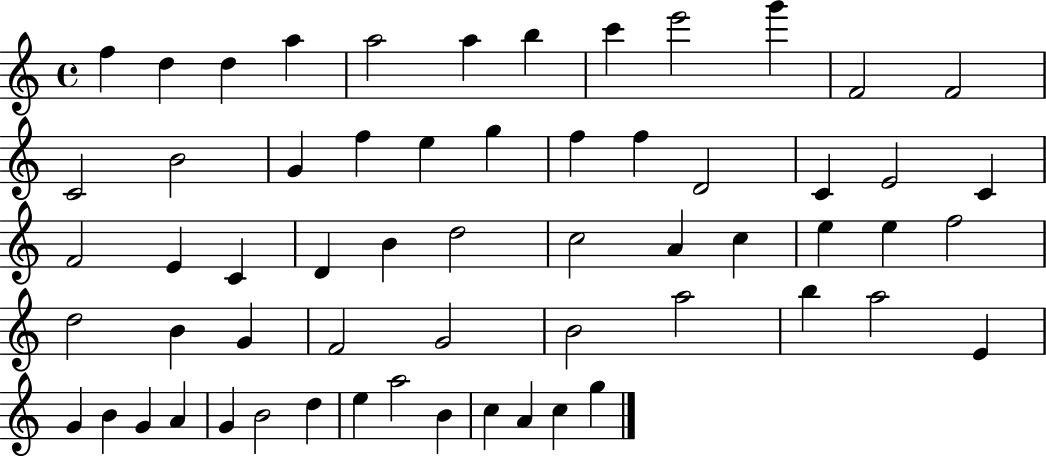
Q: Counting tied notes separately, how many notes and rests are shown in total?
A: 60